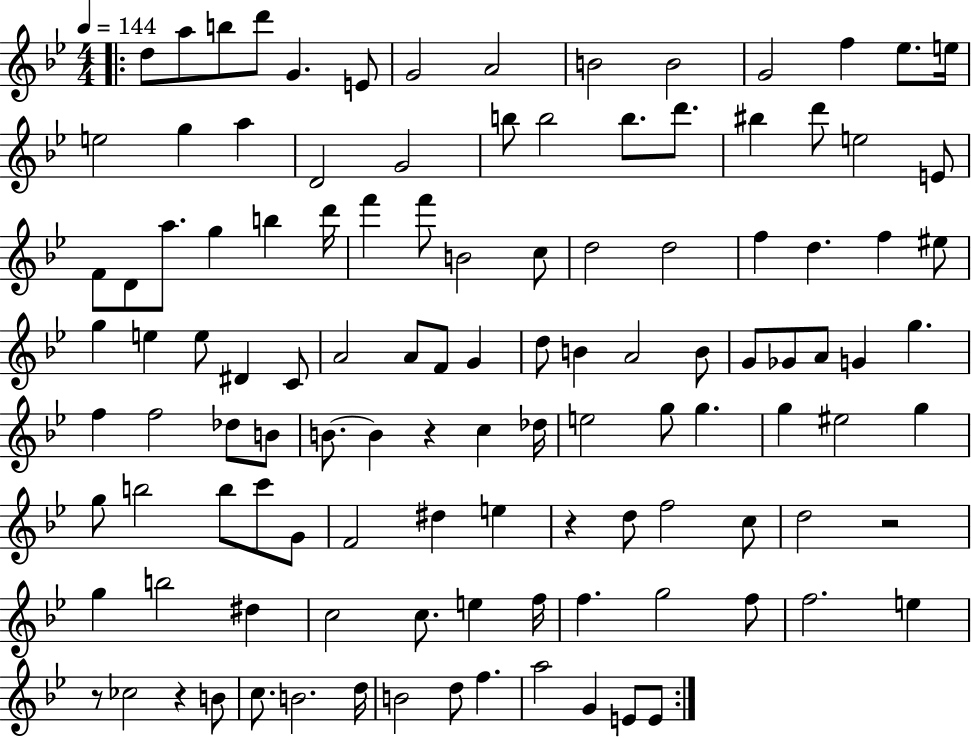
D5/e A5/e B5/e D6/e G4/q. E4/e G4/h A4/h B4/h B4/h G4/h F5/q Eb5/e. E5/s E5/h G5/q A5/q D4/h G4/h B5/e B5/h B5/e. D6/e. B#5/q D6/e E5/h E4/e F4/e D4/e A5/e. G5/q B5/q D6/s F6/q F6/e B4/h C5/e D5/h D5/h F5/q D5/q. F5/q E#5/e G5/q E5/q E5/e D#4/q C4/e A4/h A4/e F4/e G4/q D5/e B4/q A4/h B4/e G4/e Gb4/e A4/e G4/q G5/q. F5/q F5/h Db5/e B4/e B4/e. B4/q R/q C5/q Db5/s E5/h G5/e G5/q. G5/q E#5/h G5/q G5/e B5/h B5/e C6/e G4/e F4/h D#5/q E5/q R/q D5/e F5/h C5/e D5/h R/h G5/q B5/h D#5/q C5/h C5/e. E5/q F5/s F5/q. G5/h F5/e F5/h. E5/q R/e Cb5/h R/q B4/e C5/e. B4/h. D5/s B4/h D5/e F5/q. A5/h G4/q E4/e E4/e